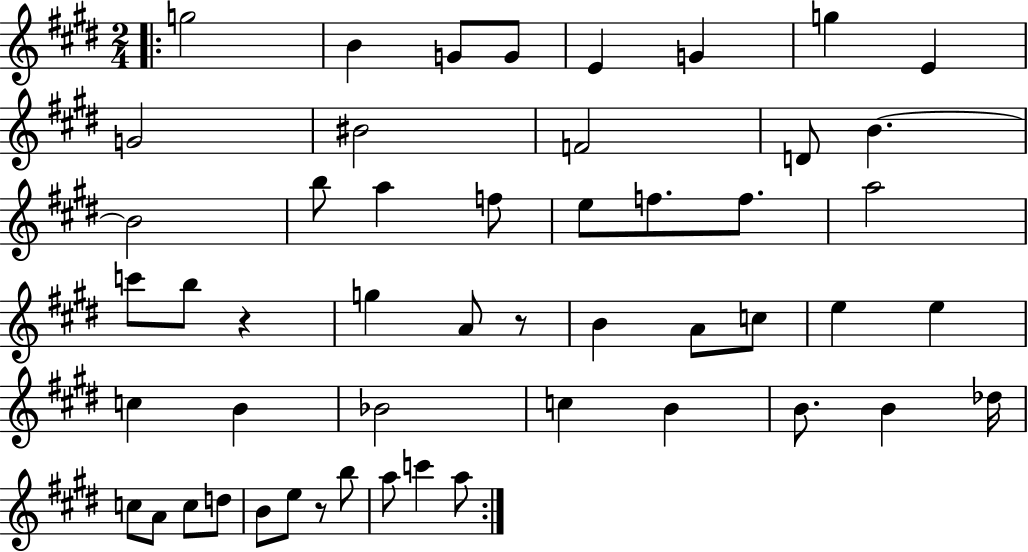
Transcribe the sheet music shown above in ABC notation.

X:1
T:
M:2/4
L:1/8
K:E
|: =g4 | B2 =G =G | E2 =G2 | =g2 E2 |
=G4 | ^B4 | =F4 | =D B3- |
B4 | b a2 =f | e =f3/2 =f3/2 | a4 |
=c' b z2 | =g2 A z | B2 A =c | e2 e2 |
=c2 B2 | _B4 | =c2 B2 | B3/2 B2 _d/2 |
=c A =c =d | B e z b | a =c'2 a :|